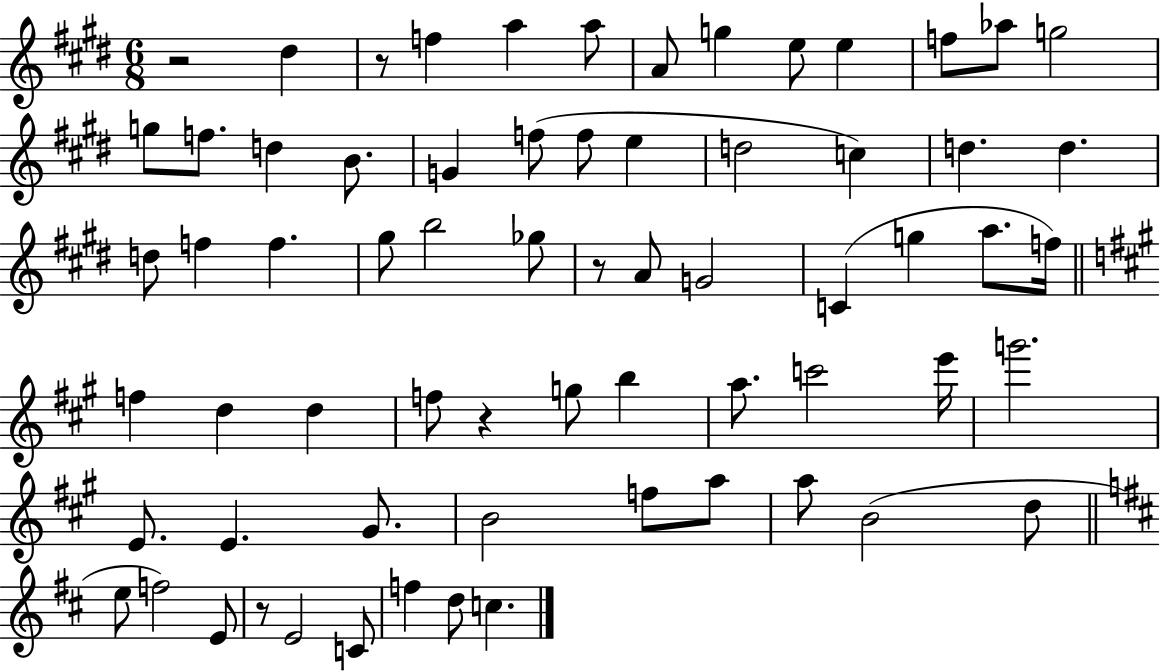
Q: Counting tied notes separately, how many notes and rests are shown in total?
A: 67